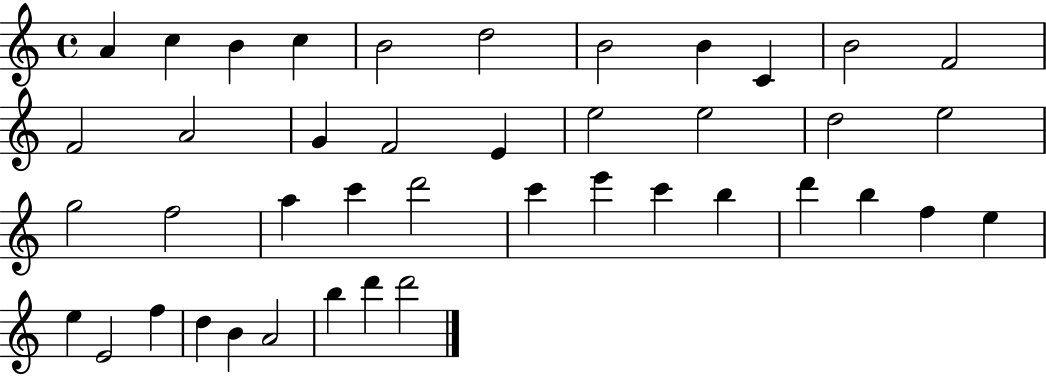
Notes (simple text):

A4/q C5/q B4/q C5/q B4/h D5/h B4/h B4/q C4/q B4/h F4/h F4/h A4/h G4/q F4/h E4/q E5/h E5/h D5/h E5/h G5/h F5/h A5/q C6/q D6/h C6/q E6/q C6/q B5/q D6/q B5/q F5/q E5/q E5/q E4/h F5/q D5/q B4/q A4/h B5/q D6/q D6/h